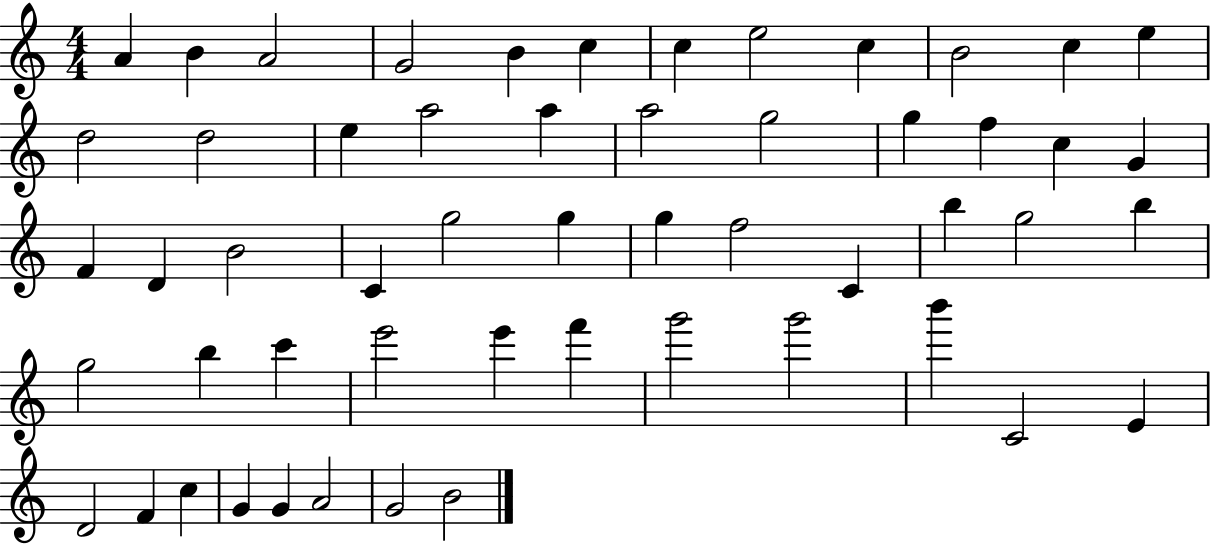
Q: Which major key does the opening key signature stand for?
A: C major